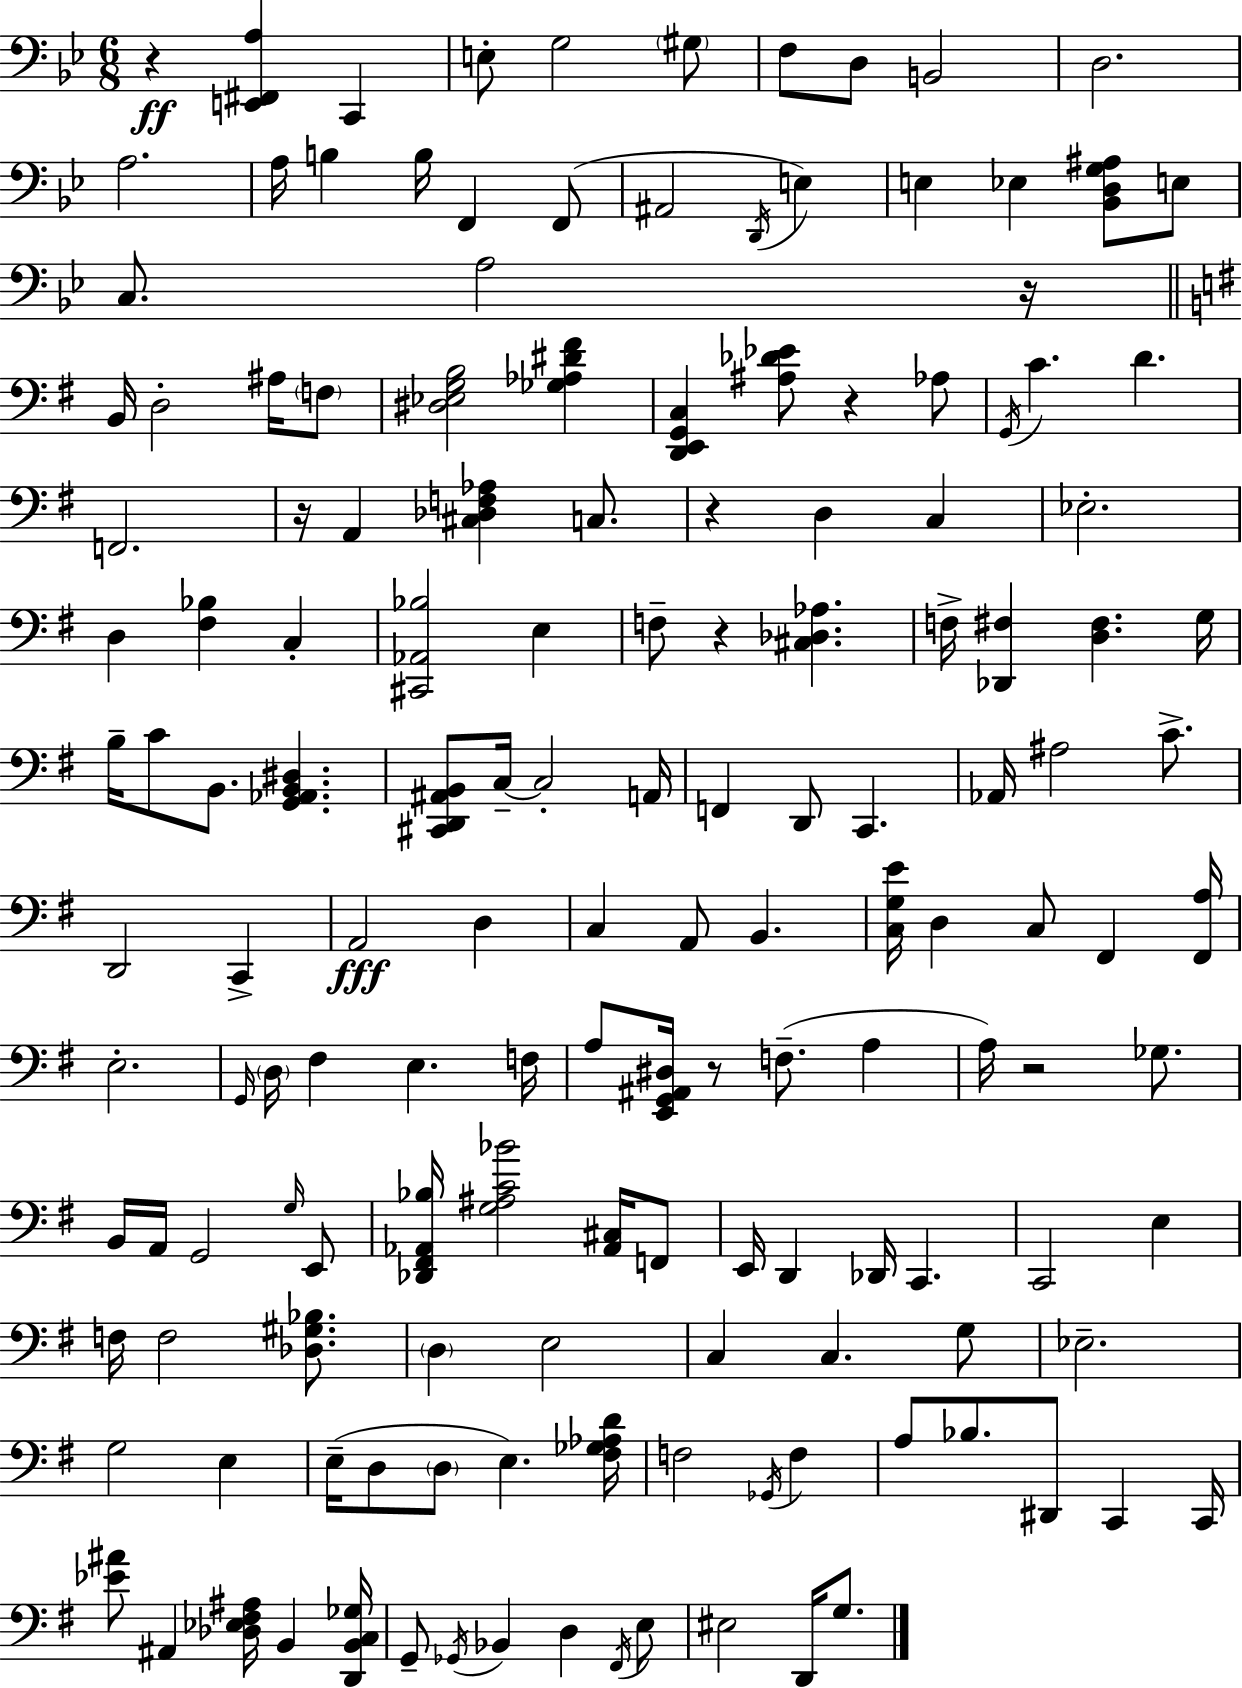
R/q [E2,F#2,A3]/q C2/q E3/e G3/h G#3/e F3/e D3/e B2/h D3/h. A3/h. A3/s B3/q B3/s F2/q F2/e A#2/h {D2/s} E3/q E3/q Eb3/q [Bb2,D3,G3,A#3]/e E3/e C3/e. A3/h R/s B2/s D3/h A#3/s F3/e [D#3,Eb3,G3,B3]/h [Gb3,Ab3,D#4,F#4]/q [D2,E2,G2,C3]/q [A#3,Db4,Eb4]/e R/q Ab3/e {G2/s} C4/q. D4/q. F2/h. R/s A2/q [C#3,Db3,F3,Ab3]/q C3/e. R/q D3/q C3/q Eb3/h. D3/q [F#3,Bb3]/q C3/q [C#2,Ab2,Bb3]/h E3/q F3/e R/q [C#3,Db3,Ab3]/q. F3/s [Db2,F#3]/q [D3,F#3]/q. G3/s B3/s C4/e B2/e. [G2,Ab2,B2,D#3]/q. [C#2,D2,A#2,B2]/e C3/s C3/h A2/s F2/q D2/e C2/q. Ab2/s A#3/h C4/e. D2/h C2/q A2/h D3/q C3/q A2/e B2/q. [C3,G3,E4]/s D3/q C3/e F#2/q [F#2,A3]/s E3/h. {G2/s} D3/s F#3/q E3/q. F3/s A3/e [E2,G2,A#2,D#3]/s R/e F3/e. A3/q A3/s R/h Gb3/e. B2/s A2/s G2/h {G3/s} E2/e [Db2,F#2,Ab2,Bb3]/s [G3,A#3,C4,Bb4]/h [Ab2,C#3]/s F2/e E2/s D2/q Db2/s C2/q. C2/h E3/q F3/s F3/h [Db3,G#3,Bb3]/e. D3/q E3/h C3/q C3/q. G3/e Eb3/h. G3/h E3/q E3/s D3/e D3/e E3/q. [F#3,Gb3,Ab3,D4]/s F3/h {Gb2/s} F3/q A3/e Bb3/e. D#2/e C2/q C2/s [Eb4,A#4]/e A#2/q [Db3,Eb3,F#3,A#3]/s B2/q [D2,B2,C3,Gb3]/s G2/e {Gb2/s} Bb2/q D3/q {F#2/s} E3/e E#3/h D2/s G3/e.